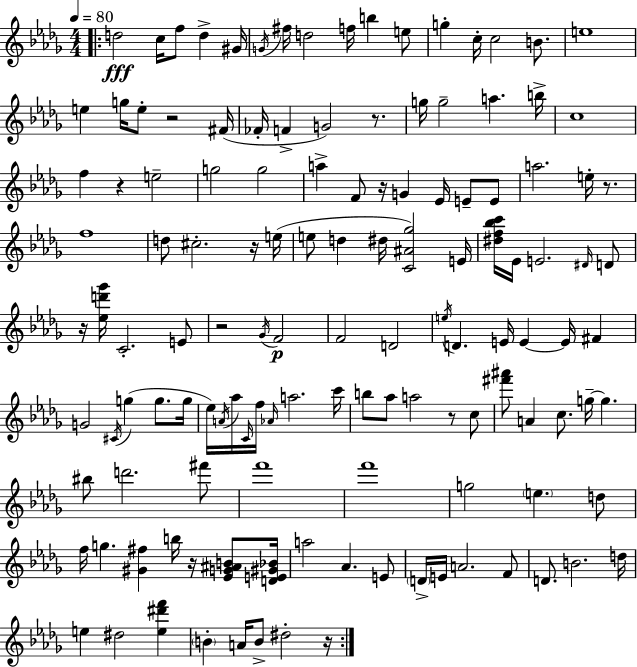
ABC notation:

X:1
T:
M:4/4
L:1/8
Q:1/4=80
K:Bbm
|: !fff!=d4 c/2 f !accent!=d2 ^G/2 | {/=G/2} ^f/2 =d4 =f/2 =b2 =e | .=g2 .c/2 c4 =B3/2 | =e8 |
=e2 =g/2 .=e z4 (^F/2 | ._F/2 !accent!=F2 =G4) z3/2 | =g/2 !tenuto!=g4 =a3 !accent!=b/2 | c8 |
f2 z2 !tenuto!=e4 | =g4 =g4 | !accent!=a2 F z/2 =G2 E/2 !tenuto!=E =E | =a6 .=e/2 z3/2 |
f8 | =d .^c6 z/2 (=e/2 | =e =d2 ^d/2 [C^Ag]4) =E/2 | [^dfbc']/2 E/2 =E6 {^D/2} =D |
z/2 [e=d'g']/2 .C6 =E | z4 {/G/2} !p!F4 | F4 =D4 | {/=e/2} =D3 =E/2 =E2- =E/2 ^F2 |
=G4 {/^C/2} (=g2 =g3/2 =g/2 | e/2) {/=A/2} _a/2 {C/2} f/2 {_A/2} =a6 c'/2 | =b a =a4 z c | [^f'^a'] =A2 c3/2 !tenuto!=g/2- =g3 |
^b =d'6 ^f' | f'8 | f'8 | =g4 =e3 =d |
f/2 =g3 [^G^f]2 =b/2 z/2 [E=G^A=B] [=D=E^G_B]/2 | =a4 _A3 =E | !accent!=D/2 =E/2 =A6 F | =D3/2 =B6 =d/2 |
=e2 ^d4 [=e^d'f']2 | .=B2 =A/2 !accent!=B .^d4 z/2 :|